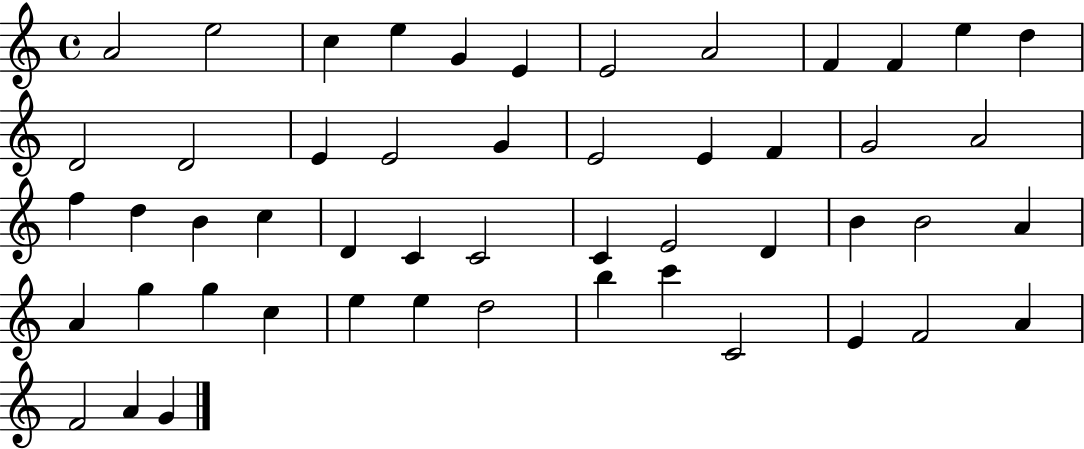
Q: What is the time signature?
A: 4/4